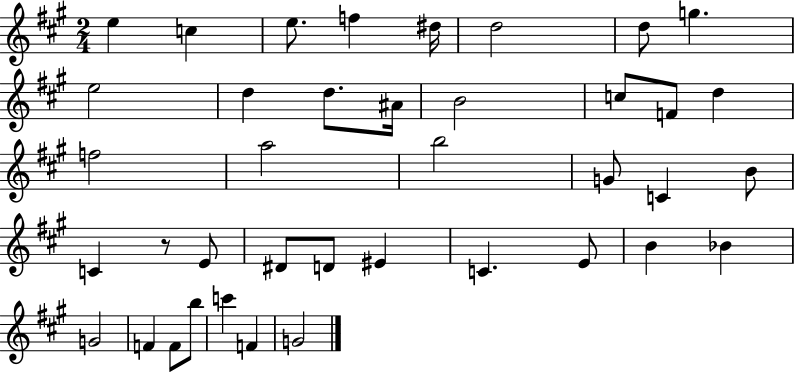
{
  \clef treble
  \numericTimeSignature
  \time 2/4
  \key a \major
  e''4 c''4 | e''8. f''4 dis''16 | d''2 | d''8 g''4. | \break e''2 | d''4 d''8. ais'16 | b'2 | c''8 f'8 d''4 | \break f''2 | a''2 | b''2 | g'8 c'4 b'8 | \break c'4 r8 e'8 | dis'8 d'8 eis'4 | c'4. e'8 | b'4 bes'4 | \break g'2 | f'4 f'8 b''8 | c'''4 f'4 | g'2 | \break \bar "|."
}